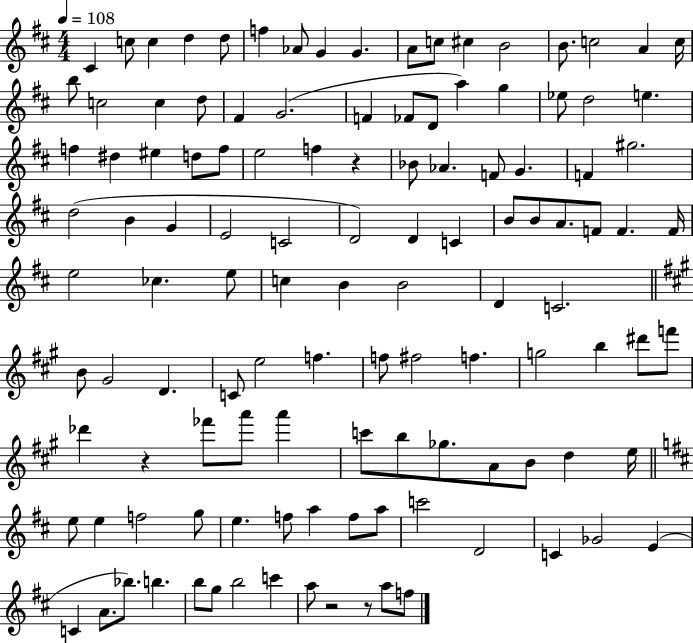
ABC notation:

X:1
T:
M:4/4
L:1/8
Q:1/4=108
K:D
C2 =c =c2 d2 d | =f2 _A G2 G3 | A =c ^c2 B4 | B3/2 =c4 A2 =c/2 |
b =c4 =c2 d | F2 (G6 | =F2 _F D a2) g2 | _e d4 =e3 |
=f2 ^d2 ^e2 =d =f | e4 =f2 z2 | _B _A3 =F G3 | =F2 ^g6 |
(d4 B2 G2 | E4 =C4 | D4) D2 =C2 | B B A3/2 =F =F3 =F/2 |
e4 _c3 e | =c2 B2 B4 | D2 =C6 ||
K:A
B G4 D3 | =C e4 =f3 | =f ^f4 =f3 | =g4 b2 ^d' =f' |
_d'2 z2 _f' a' a'2 | =c' b _g3/2 A B d2 e/2 ||
K:D
e e2 =f4 g | e3 =f a2 =f a | =c'4 D4 | =C2 _G4 (E2 |
=C2 A3/2 _b3/2) =b3 | b g b4 =c'2 | a z4 z a =f |]